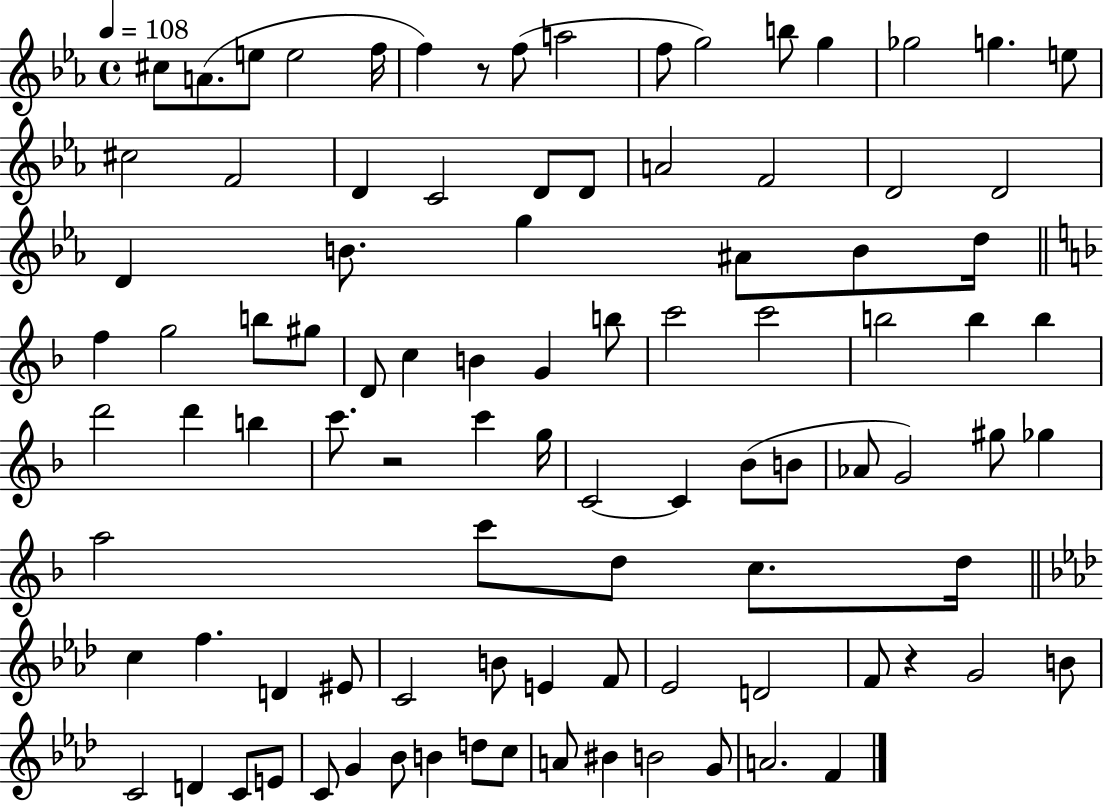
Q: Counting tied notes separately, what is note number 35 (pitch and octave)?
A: G#5